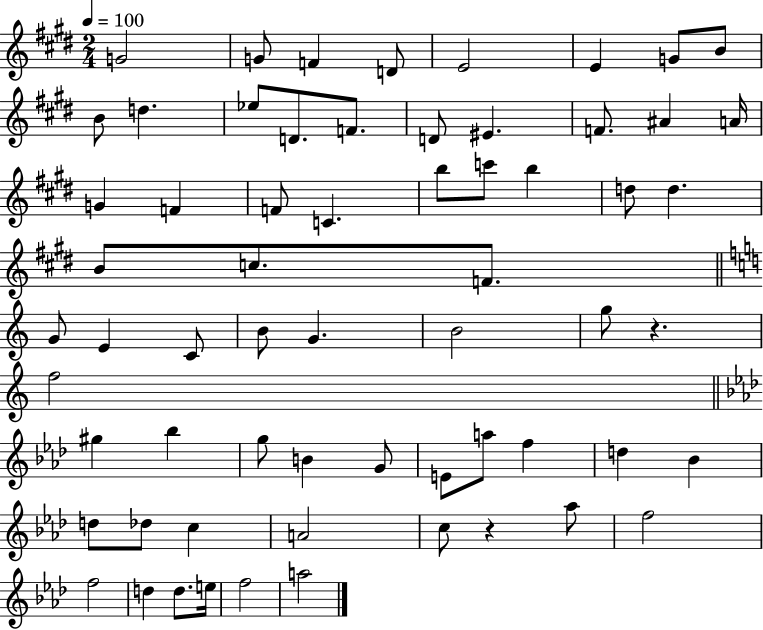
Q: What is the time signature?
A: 2/4